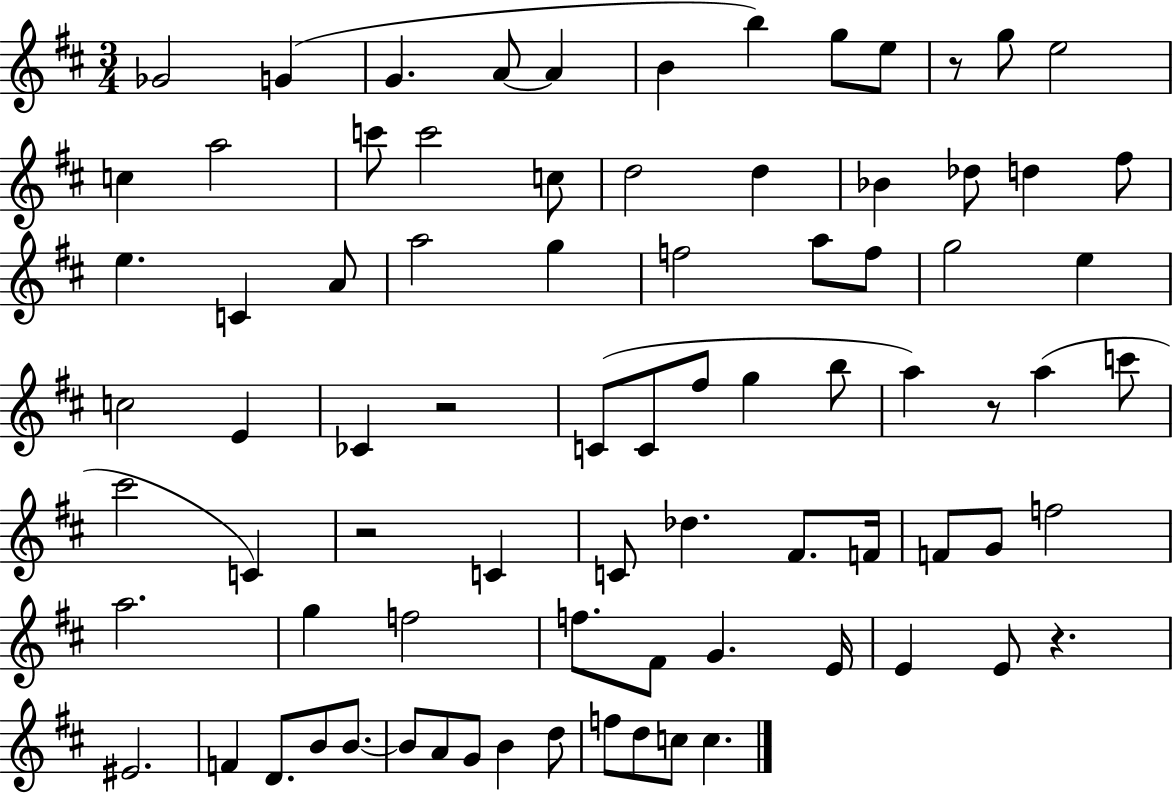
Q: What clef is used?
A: treble